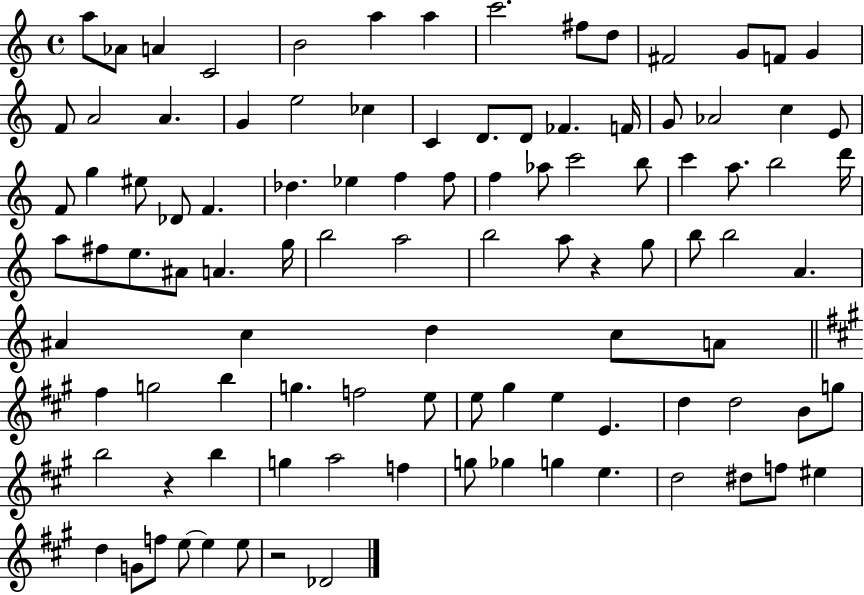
A5/e Ab4/e A4/q C4/h B4/h A5/q A5/q C6/h. F#5/e D5/e F#4/h G4/e F4/e G4/q F4/e A4/h A4/q. G4/q E5/h Cb5/q C4/q D4/e. D4/e Fb4/q. F4/s G4/e Ab4/h C5/q E4/e F4/e G5/q E#5/e Db4/e F4/q. Db5/q. Eb5/q F5/q F5/e F5/q Ab5/e C6/h B5/e C6/q A5/e. B5/h D6/s A5/e F#5/e E5/e. A#4/e A4/q. G5/s B5/h A5/h B5/h A5/e R/q G5/e B5/e B5/h A4/q. A#4/q C5/q D5/q C5/e A4/e F#5/q G5/h B5/q G5/q. F5/h E5/e E5/e G#5/q E5/q E4/q. D5/q D5/h B4/e G5/e B5/h R/q B5/q G5/q A5/h F5/q G5/e Gb5/q G5/q E5/q. D5/h D#5/e F5/e E#5/q D5/q G4/e F5/e E5/e E5/q E5/e R/h Db4/h